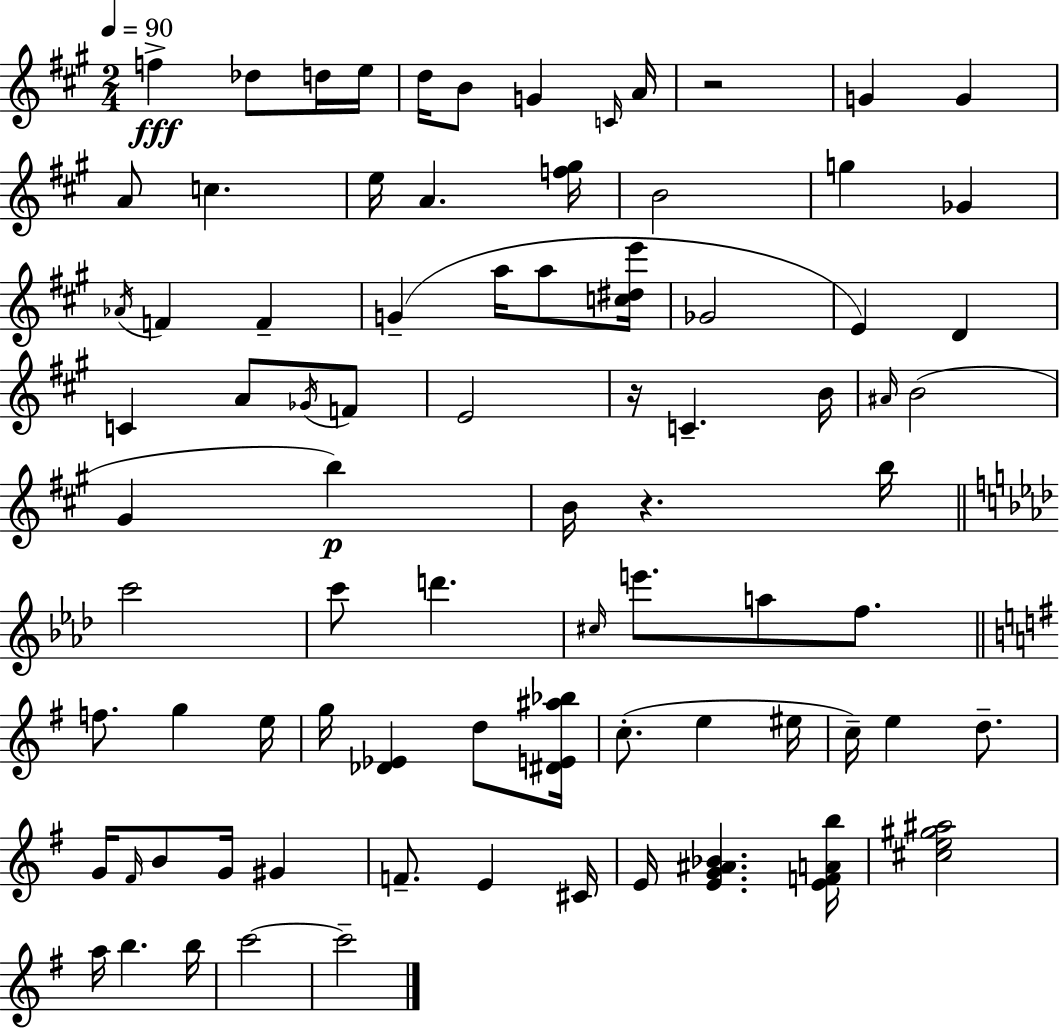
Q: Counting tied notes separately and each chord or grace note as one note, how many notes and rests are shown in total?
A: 82